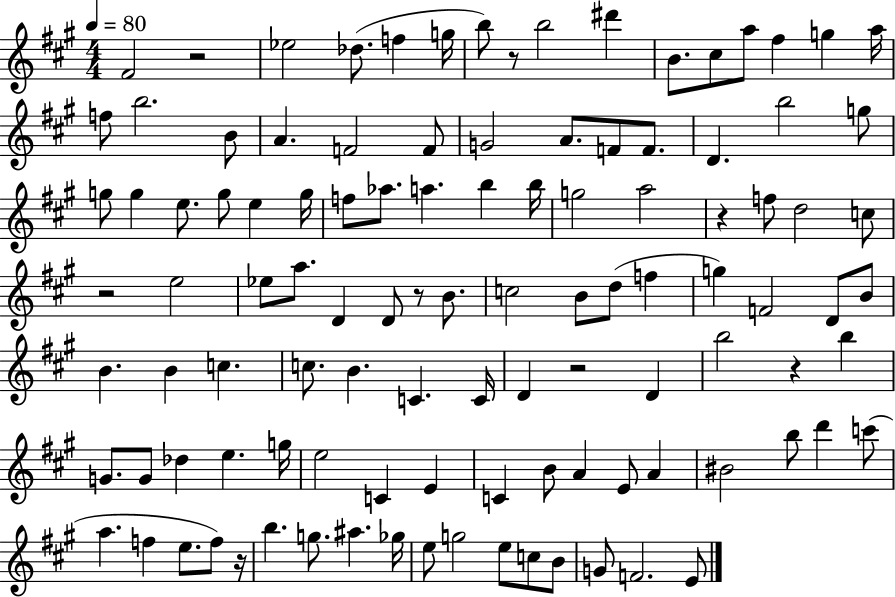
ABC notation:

X:1
T:
M:4/4
L:1/8
Q:1/4=80
K:A
F4 z4 | _e4 (_d3/2 =f2 =g/2 | b) z b4 ^d'2 | B3/2 c a f2 =g2 a/2 |
=f b6 B | A3 =F4 =F | =G4 A3/2 =F =F3/2 | D3 b4 =g |
=g =g2 e3/2 =g e2 =g/2 | =f _a3/2 =a3 b2 b/2 | =g4 a4 | z2 =f d4 =c |
z4 e4 | _e a3/2 D2 D z B3/2 | =c4 B (d =f2 | =g2) =F4 D B |
B3 B2 =c3 | =c3/2 B3 =C3 =C/2 | D2 z4 D2 | b4 z2 b2 |
=G3/2 =G _d2 e3 =g/2 | e4 =C2 E2 | =C2 B A2 E A2 | ^B4 =b d'2 (=c' |
a3 =f2 e3/2 =f) z/2 | b3 =g3/2 ^a3 _g/2 | e =g4 e =c B | =G =F6 E |]